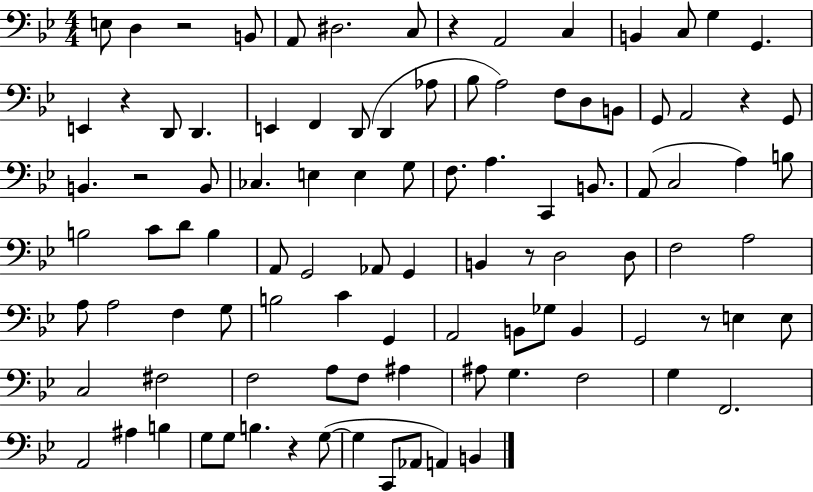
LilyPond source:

{
  \clef bass
  \numericTimeSignature
  \time 4/4
  \key bes \major
  e8 d4 r2 b,8 | a,8 dis2. c8 | r4 a,2 c4 | b,4 c8 g4 g,4. | \break e,4 r4 d,8 d,4. | e,4 f,4 d,8( d,4 aes8 | bes8 a2) f8 d8 b,8 | g,8 a,2 r4 g,8 | \break b,4. r2 b,8 | ces4. e4 e4 g8 | f8. a4. c,4 b,8. | a,8( c2 a4) b8 | \break b2 c'8 d'8 b4 | a,8 g,2 aes,8 g,4 | b,4 r8 d2 d8 | f2 a2 | \break a8 a2 f4 g8 | b2 c'4 g,4 | a,2 b,8 ges8 b,4 | g,2 r8 e4 e8 | \break c2 fis2 | f2 a8 f8 ais4 | ais8 g4. f2 | g4 f,2. | \break a,2 ais4 b4 | g8 g8 b4. r4 g8~( | g4 c,8 aes,8 a,4) b,4 | \bar "|."
}